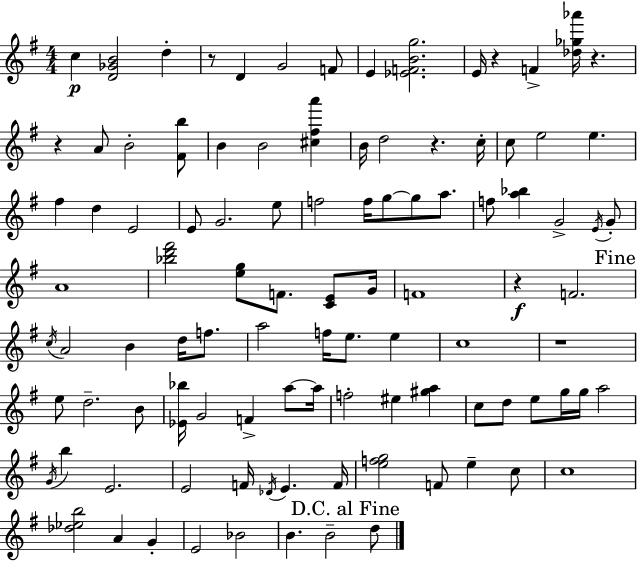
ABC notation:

X:1
T:
M:4/4
L:1/8
K:Em
!p!c2 [D_GB]4 .d2 | z D2 G4 =F | E2 [_E=FBg]6 | E/2 z2 !accent!=F2 [_d_g_a']/2 z3 |
z2 A .B4 [Fb] | B2 B4 [^cfa']2 | B/2 d4 z3 .c/2 | c e4 e3 |
f2 d2 E4 | E G6 e | =f4 =f/2 g- g a3/2 | =f [a_b]2 !accent!G4 {/E/2} .G |
A8 | [_bd'f']4 [eg] =F3/2 [CE] G/2 | =F8 | !f!z2 =F6 "^Fine"|
{/c/2} A4 B2 d/2 =f3/2 | a4 =f/2 e3/2 e2 | c8 | z8 |
e !tenuto!d6 B | [_E_b]/2 G4 !accent!=F2 a- a/2 | .=f4 ^e2 [^ga]2 | c d e g/2 g/2 a4 |
{/G/2} b2 E6 | E4 =F/2 {/_D/2} E3 =F/2 | [e=fg]4 =F !tenuto!e2 c | c8 |
[_d_eb]4 A2 .G2 | E4 _B4 | B3 !tenuto!B4 d "^D.C. al Fine"|]